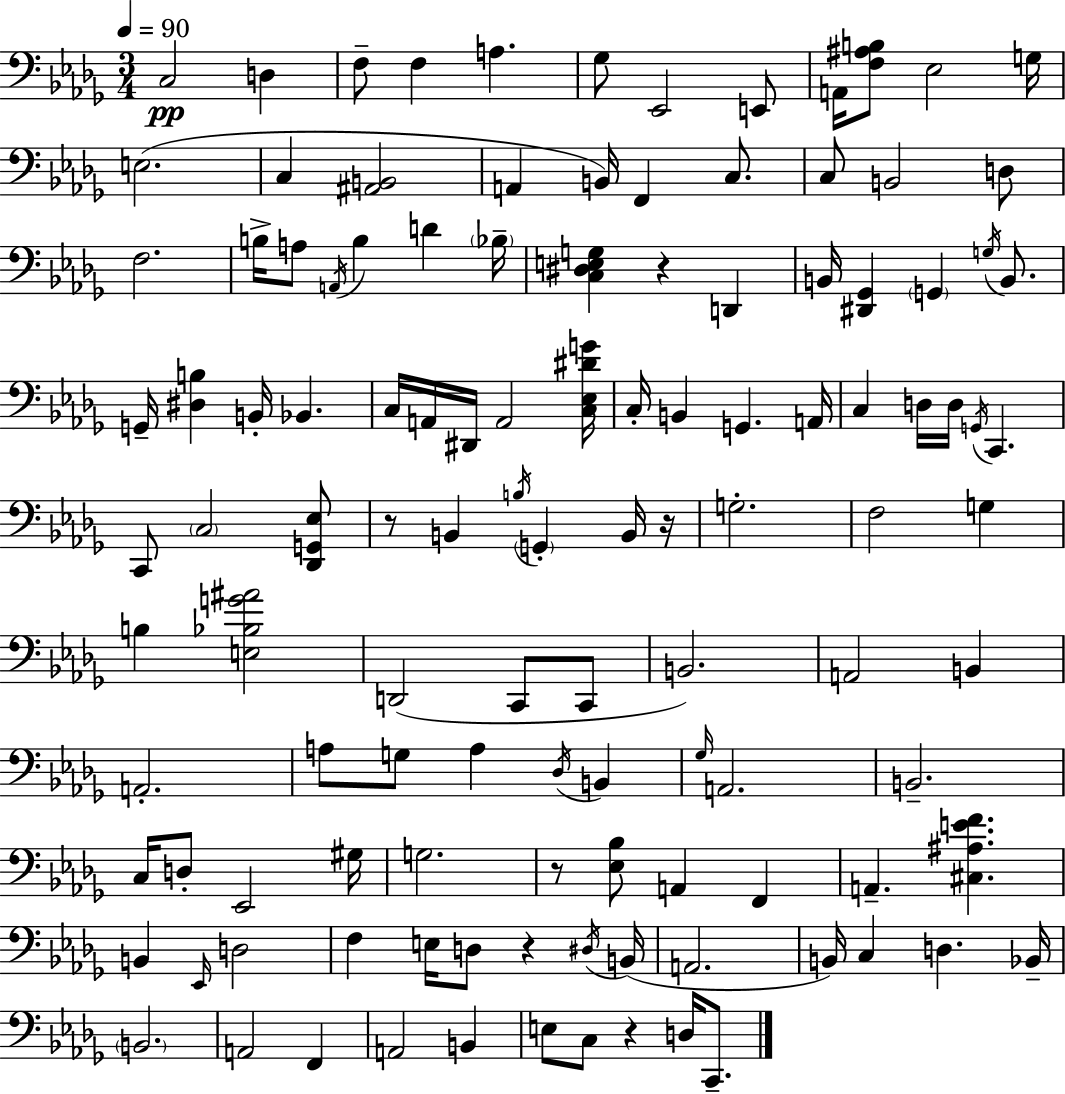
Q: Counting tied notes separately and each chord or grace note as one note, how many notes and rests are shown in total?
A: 119